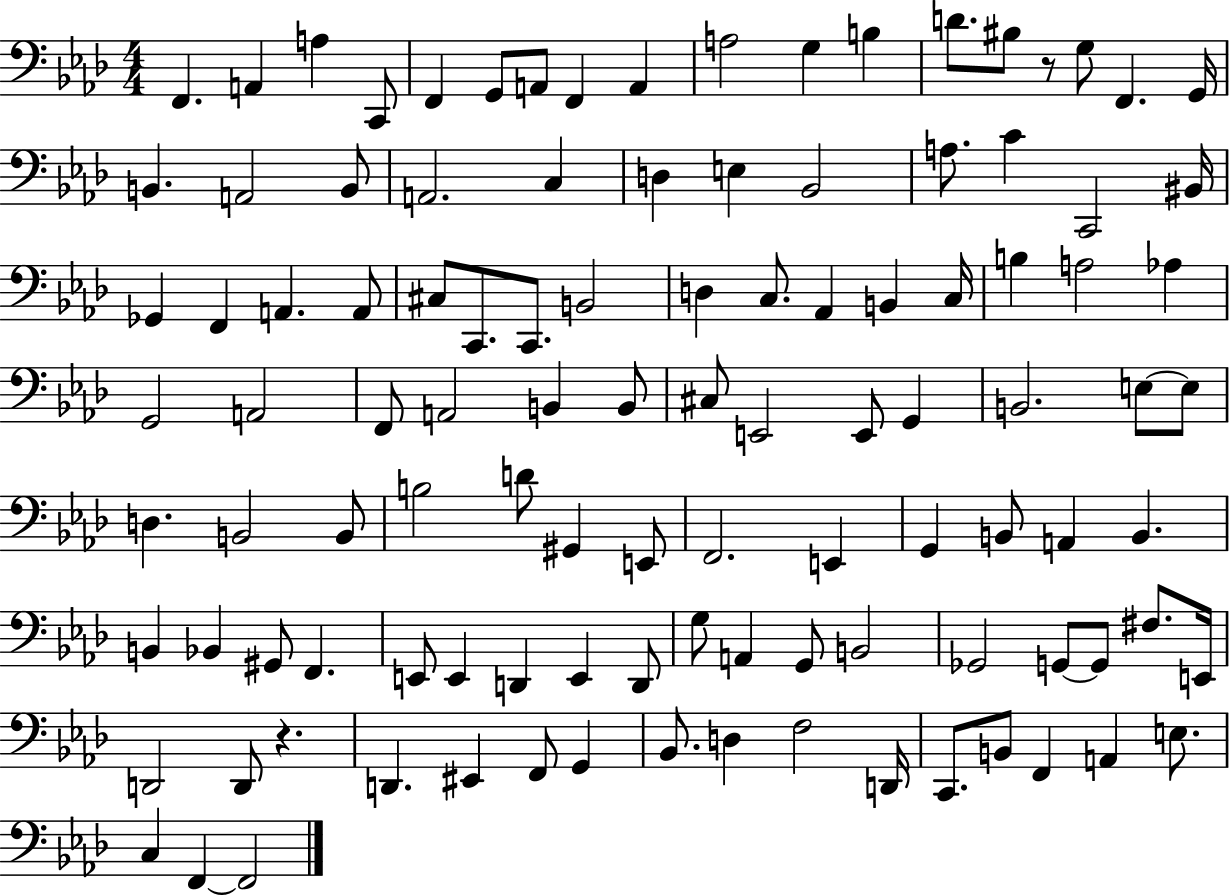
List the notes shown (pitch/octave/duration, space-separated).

F2/q. A2/q A3/q C2/e F2/q G2/e A2/e F2/q A2/q A3/h G3/q B3/q D4/e. B#3/e R/e G3/e F2/q. G2/s B2/q. A2/h B2/e A2/h. C3/q D3/q E3/q Bb2/h A3/e. C4/q C2/h B#2/s Gb2/q F2/q A2/q. A2/e C#3/e C2/e. C2/e. B2/h D3/q C3/e. Ab2/q B2/q C3/s B3/q A3/h Ab3/q G2/h A2/h F2/e A2/h B2/q B2/e C#3/e E2/h E2/e G2/q B2/h. E3/e E3/e D3/q. B2/h B2/e B3/h D4/e G#2/q E2/e F2/h. E2/q G2/q B2/e A2/q B2/q. B2/q Bb2/q G#2/e F2/q. E2/e E2/q D2/q E2/q D2/e G3/e A2/q G2/e B2/h Gb2/h G2/e G2/e F#3/e. E2/s D2/h D2/e R/q. D2/q. E#2/q F2/e G2/q Bb2/e. D3/q F3/h D2/s C2/e. B2/e F2/q A2/q E3/e. C3/q F2/q F2/h